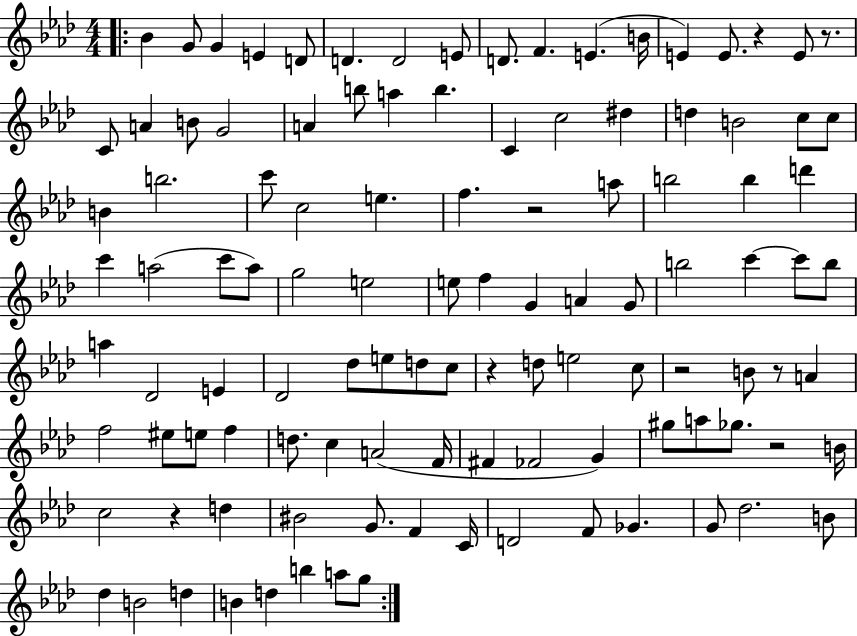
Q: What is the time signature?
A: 4/4